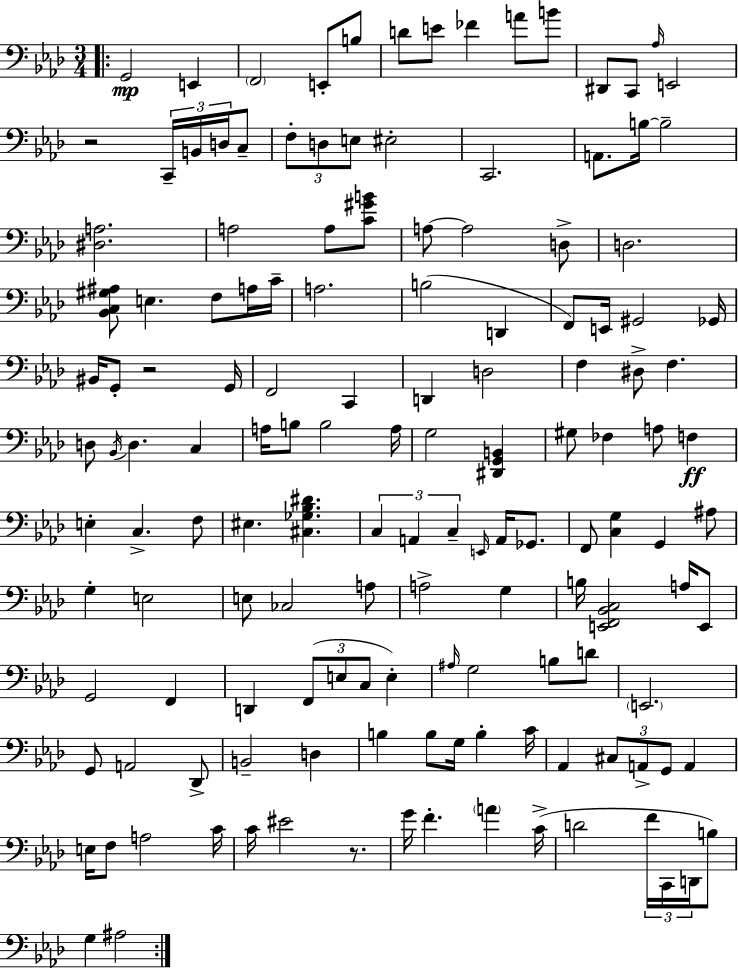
G2/h E2/q F2/h E2/e B3/e D4/e E4/e Fb4/q A4/e B4/e D#2/e C2/e {Ab3/s} E2/h R/h 3(C2/s B2/s D3/s) C3/e 3(F3/e D3/e E3/e) E#3/h C2/h. A2/e. B3/s B3/h [D#3,A3]/h. A3/h A3/e [C4,G#4,B4]/e A3/e A3/h D3/e D3/h. [Bb2,C3,G#3,A#3]/e E3/q. F3/e A3/s C4/s A3/h. B3/h D2/q F2/e E2/s G#2/h Gb2/s B#2/s G2/e R/h G2/s F2/h C2/q D2/q D3/h F3/q D#3/e F3/q. D3/e {Bb2/s} D3/q. C3/q A3/s B3/e B3/h A3/s G3/h [D#2,G2,B2]/q G#3/e Fb3/q A3/e F3/q E3/q C3/q. F3/e E#3/q. [C#3,Gb3,Bb3,D#4]/q. 3(C3/q A2/q C3/q) {E2/s} A2/s Gb2/e. F2/e [C3,G3]/q G2/q A#3/e G3/q E3/h E3/e Cb3/h A3/e A3/h G3/q B3/s [E2,F2,Bb2,C3]/h A3/s E2/e G2/h F2/q D2/q 3(F2/e E3/e C3/e) E3/q {A#3/s} G3/h B3/e D4/e E2/h. G2/e A2/h Db2/e B2/h D3/q B3/q B3/e G3/s B3/q C4/s Ab2/q 3(C#3/e A2/e G2/e) A2/q E3/s F3/e A3/h C4/s C4/s E#4/h R/e. G4/s F4/q. A4/q C4/s D4/h 3(F4/s C2/s D2/s) B3/e G3/q A#3/h